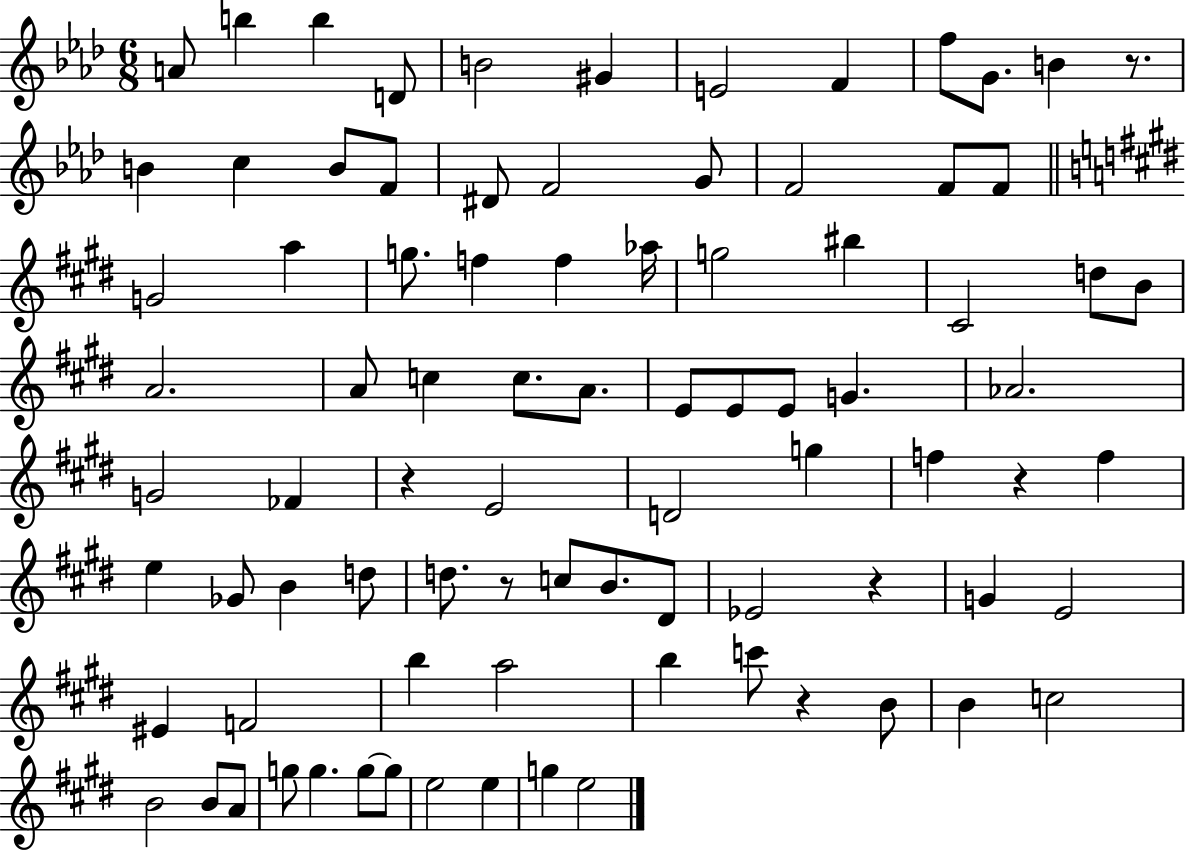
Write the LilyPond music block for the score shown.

{
  \clef treble
  \numericTimeSignature
  \time 6/8
  \key aes \major
  a'8 b''4 b''4 d'8 | b'2 gis'4 | e'2 f'4 | f''8 g'8. b'4 r8. | \break b'4 c''4 b'8 f'8 | dis'8 f'2 g'8 | f'2 f'8 f'8 | \bar "||" \break \key e \major g'2 a''4 | g''8. f''4 f''4 aes''16 | g''2 bis''4 | cis'2 d''8 b'8 | \break a'2. | a'8 c''4 c''8. a'8. | e'8 e'8 e'8 g'4. | aes'2. | \break g'2 fes'4 | r4 e'2 | d'2 g''4 | f''4 r4 f''4 | \break e''4 ges'8 b'4 d''8 | d''8. r8 c''8 b'8. dis'8 | ees'2 r4 | g'4 e'2 | \break eis'4 f'2 | b''4 a''2 | b''4 c'''8 r4 b'8 | b'4 c''2 | \break b'2 b'8 a'8 | g''8 g''4. g''8~ g''8 | e''2 e''4 | g''4 e''2 | \break \bar "|."
}